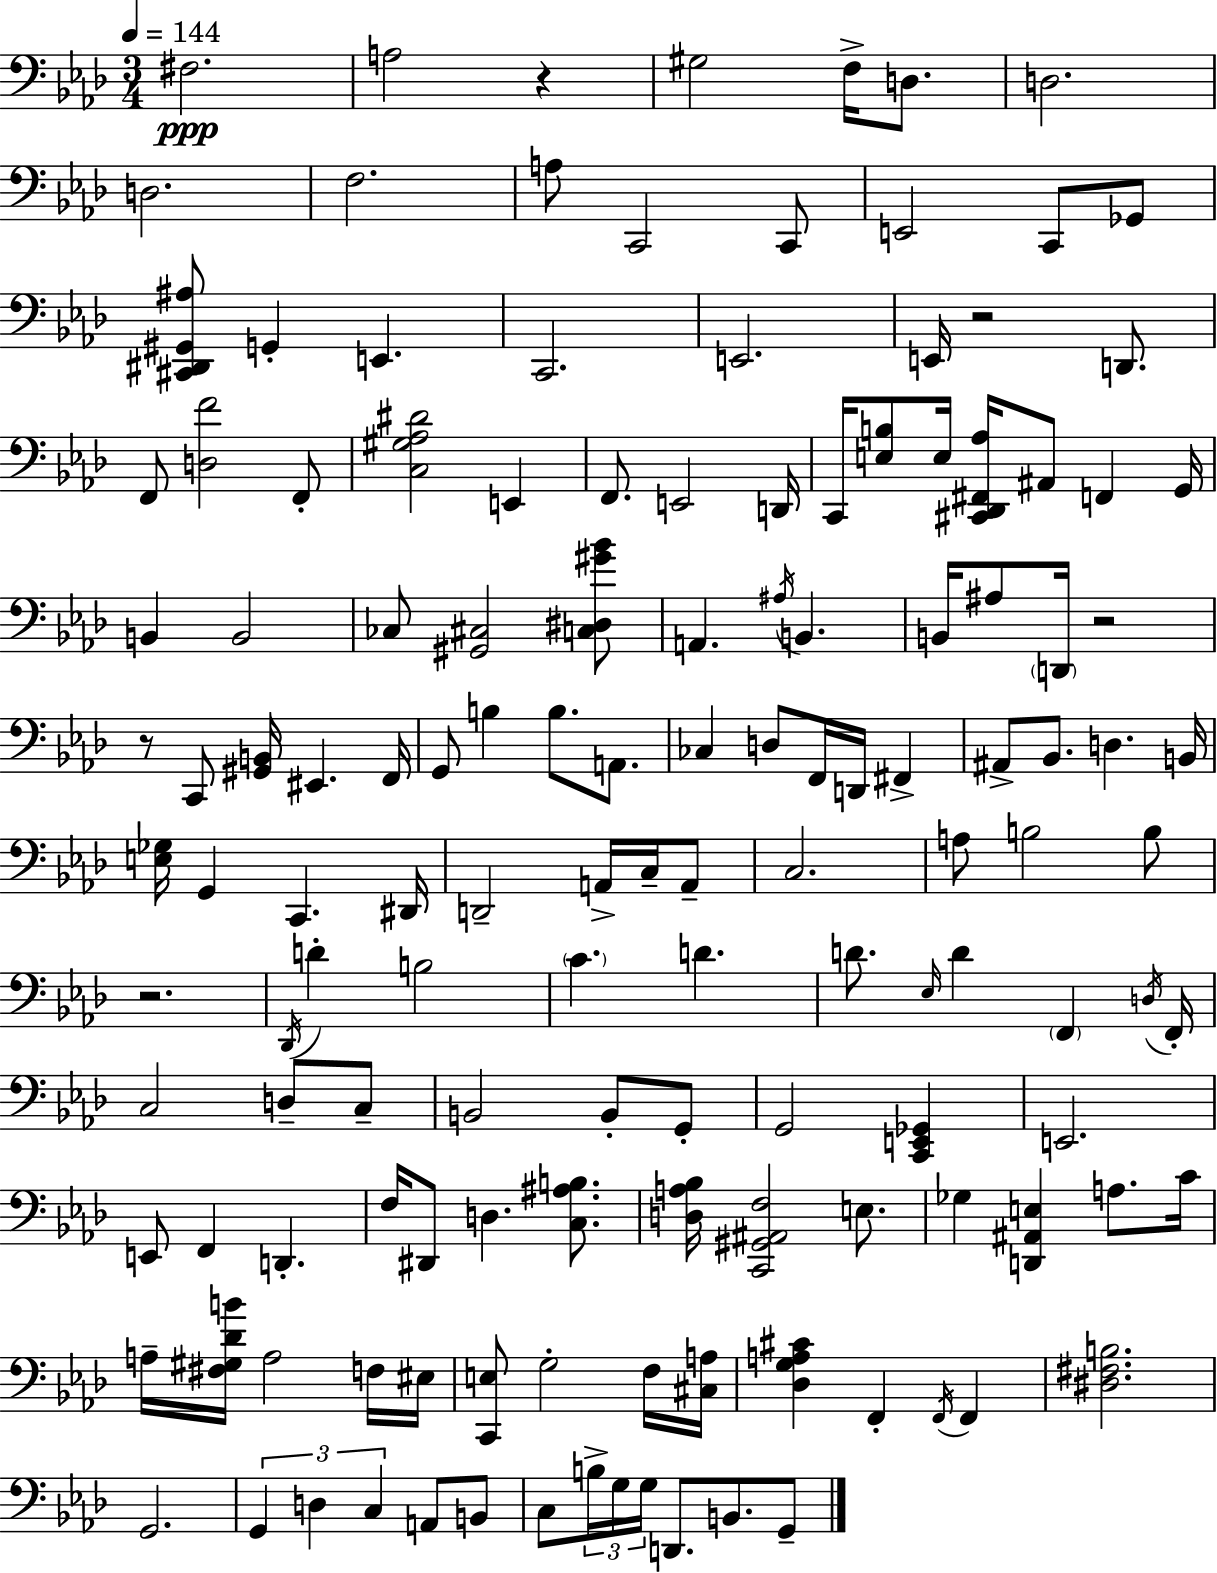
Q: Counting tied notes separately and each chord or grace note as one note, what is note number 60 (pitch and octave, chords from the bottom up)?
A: F#2